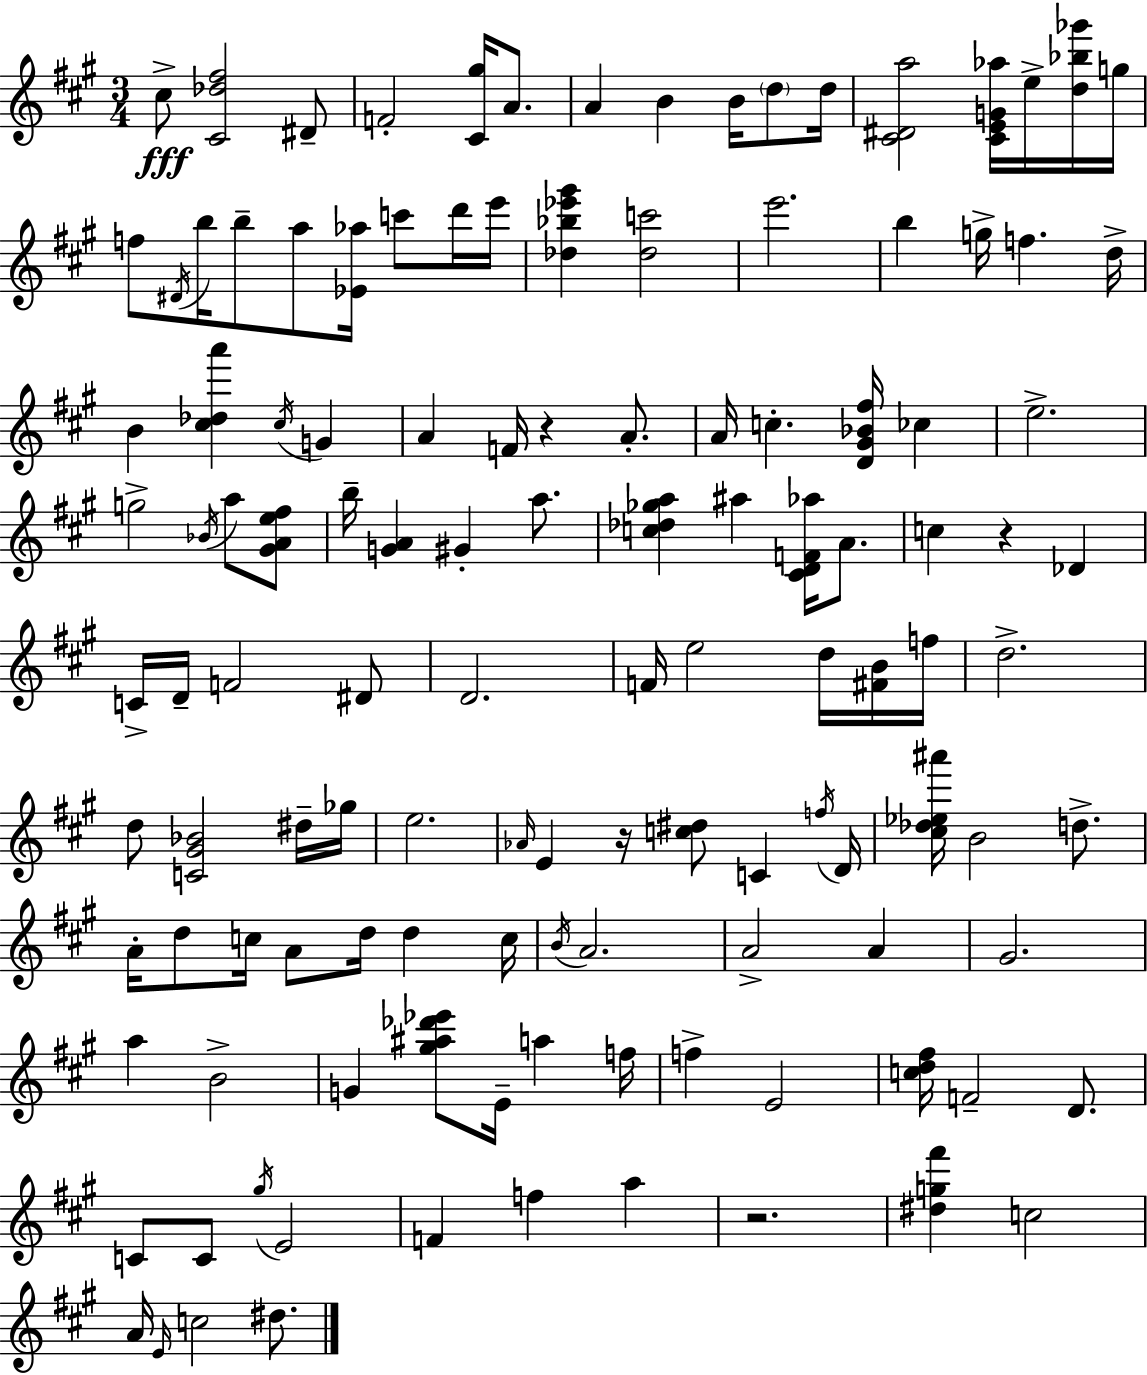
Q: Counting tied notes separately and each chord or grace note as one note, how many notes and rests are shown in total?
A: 124